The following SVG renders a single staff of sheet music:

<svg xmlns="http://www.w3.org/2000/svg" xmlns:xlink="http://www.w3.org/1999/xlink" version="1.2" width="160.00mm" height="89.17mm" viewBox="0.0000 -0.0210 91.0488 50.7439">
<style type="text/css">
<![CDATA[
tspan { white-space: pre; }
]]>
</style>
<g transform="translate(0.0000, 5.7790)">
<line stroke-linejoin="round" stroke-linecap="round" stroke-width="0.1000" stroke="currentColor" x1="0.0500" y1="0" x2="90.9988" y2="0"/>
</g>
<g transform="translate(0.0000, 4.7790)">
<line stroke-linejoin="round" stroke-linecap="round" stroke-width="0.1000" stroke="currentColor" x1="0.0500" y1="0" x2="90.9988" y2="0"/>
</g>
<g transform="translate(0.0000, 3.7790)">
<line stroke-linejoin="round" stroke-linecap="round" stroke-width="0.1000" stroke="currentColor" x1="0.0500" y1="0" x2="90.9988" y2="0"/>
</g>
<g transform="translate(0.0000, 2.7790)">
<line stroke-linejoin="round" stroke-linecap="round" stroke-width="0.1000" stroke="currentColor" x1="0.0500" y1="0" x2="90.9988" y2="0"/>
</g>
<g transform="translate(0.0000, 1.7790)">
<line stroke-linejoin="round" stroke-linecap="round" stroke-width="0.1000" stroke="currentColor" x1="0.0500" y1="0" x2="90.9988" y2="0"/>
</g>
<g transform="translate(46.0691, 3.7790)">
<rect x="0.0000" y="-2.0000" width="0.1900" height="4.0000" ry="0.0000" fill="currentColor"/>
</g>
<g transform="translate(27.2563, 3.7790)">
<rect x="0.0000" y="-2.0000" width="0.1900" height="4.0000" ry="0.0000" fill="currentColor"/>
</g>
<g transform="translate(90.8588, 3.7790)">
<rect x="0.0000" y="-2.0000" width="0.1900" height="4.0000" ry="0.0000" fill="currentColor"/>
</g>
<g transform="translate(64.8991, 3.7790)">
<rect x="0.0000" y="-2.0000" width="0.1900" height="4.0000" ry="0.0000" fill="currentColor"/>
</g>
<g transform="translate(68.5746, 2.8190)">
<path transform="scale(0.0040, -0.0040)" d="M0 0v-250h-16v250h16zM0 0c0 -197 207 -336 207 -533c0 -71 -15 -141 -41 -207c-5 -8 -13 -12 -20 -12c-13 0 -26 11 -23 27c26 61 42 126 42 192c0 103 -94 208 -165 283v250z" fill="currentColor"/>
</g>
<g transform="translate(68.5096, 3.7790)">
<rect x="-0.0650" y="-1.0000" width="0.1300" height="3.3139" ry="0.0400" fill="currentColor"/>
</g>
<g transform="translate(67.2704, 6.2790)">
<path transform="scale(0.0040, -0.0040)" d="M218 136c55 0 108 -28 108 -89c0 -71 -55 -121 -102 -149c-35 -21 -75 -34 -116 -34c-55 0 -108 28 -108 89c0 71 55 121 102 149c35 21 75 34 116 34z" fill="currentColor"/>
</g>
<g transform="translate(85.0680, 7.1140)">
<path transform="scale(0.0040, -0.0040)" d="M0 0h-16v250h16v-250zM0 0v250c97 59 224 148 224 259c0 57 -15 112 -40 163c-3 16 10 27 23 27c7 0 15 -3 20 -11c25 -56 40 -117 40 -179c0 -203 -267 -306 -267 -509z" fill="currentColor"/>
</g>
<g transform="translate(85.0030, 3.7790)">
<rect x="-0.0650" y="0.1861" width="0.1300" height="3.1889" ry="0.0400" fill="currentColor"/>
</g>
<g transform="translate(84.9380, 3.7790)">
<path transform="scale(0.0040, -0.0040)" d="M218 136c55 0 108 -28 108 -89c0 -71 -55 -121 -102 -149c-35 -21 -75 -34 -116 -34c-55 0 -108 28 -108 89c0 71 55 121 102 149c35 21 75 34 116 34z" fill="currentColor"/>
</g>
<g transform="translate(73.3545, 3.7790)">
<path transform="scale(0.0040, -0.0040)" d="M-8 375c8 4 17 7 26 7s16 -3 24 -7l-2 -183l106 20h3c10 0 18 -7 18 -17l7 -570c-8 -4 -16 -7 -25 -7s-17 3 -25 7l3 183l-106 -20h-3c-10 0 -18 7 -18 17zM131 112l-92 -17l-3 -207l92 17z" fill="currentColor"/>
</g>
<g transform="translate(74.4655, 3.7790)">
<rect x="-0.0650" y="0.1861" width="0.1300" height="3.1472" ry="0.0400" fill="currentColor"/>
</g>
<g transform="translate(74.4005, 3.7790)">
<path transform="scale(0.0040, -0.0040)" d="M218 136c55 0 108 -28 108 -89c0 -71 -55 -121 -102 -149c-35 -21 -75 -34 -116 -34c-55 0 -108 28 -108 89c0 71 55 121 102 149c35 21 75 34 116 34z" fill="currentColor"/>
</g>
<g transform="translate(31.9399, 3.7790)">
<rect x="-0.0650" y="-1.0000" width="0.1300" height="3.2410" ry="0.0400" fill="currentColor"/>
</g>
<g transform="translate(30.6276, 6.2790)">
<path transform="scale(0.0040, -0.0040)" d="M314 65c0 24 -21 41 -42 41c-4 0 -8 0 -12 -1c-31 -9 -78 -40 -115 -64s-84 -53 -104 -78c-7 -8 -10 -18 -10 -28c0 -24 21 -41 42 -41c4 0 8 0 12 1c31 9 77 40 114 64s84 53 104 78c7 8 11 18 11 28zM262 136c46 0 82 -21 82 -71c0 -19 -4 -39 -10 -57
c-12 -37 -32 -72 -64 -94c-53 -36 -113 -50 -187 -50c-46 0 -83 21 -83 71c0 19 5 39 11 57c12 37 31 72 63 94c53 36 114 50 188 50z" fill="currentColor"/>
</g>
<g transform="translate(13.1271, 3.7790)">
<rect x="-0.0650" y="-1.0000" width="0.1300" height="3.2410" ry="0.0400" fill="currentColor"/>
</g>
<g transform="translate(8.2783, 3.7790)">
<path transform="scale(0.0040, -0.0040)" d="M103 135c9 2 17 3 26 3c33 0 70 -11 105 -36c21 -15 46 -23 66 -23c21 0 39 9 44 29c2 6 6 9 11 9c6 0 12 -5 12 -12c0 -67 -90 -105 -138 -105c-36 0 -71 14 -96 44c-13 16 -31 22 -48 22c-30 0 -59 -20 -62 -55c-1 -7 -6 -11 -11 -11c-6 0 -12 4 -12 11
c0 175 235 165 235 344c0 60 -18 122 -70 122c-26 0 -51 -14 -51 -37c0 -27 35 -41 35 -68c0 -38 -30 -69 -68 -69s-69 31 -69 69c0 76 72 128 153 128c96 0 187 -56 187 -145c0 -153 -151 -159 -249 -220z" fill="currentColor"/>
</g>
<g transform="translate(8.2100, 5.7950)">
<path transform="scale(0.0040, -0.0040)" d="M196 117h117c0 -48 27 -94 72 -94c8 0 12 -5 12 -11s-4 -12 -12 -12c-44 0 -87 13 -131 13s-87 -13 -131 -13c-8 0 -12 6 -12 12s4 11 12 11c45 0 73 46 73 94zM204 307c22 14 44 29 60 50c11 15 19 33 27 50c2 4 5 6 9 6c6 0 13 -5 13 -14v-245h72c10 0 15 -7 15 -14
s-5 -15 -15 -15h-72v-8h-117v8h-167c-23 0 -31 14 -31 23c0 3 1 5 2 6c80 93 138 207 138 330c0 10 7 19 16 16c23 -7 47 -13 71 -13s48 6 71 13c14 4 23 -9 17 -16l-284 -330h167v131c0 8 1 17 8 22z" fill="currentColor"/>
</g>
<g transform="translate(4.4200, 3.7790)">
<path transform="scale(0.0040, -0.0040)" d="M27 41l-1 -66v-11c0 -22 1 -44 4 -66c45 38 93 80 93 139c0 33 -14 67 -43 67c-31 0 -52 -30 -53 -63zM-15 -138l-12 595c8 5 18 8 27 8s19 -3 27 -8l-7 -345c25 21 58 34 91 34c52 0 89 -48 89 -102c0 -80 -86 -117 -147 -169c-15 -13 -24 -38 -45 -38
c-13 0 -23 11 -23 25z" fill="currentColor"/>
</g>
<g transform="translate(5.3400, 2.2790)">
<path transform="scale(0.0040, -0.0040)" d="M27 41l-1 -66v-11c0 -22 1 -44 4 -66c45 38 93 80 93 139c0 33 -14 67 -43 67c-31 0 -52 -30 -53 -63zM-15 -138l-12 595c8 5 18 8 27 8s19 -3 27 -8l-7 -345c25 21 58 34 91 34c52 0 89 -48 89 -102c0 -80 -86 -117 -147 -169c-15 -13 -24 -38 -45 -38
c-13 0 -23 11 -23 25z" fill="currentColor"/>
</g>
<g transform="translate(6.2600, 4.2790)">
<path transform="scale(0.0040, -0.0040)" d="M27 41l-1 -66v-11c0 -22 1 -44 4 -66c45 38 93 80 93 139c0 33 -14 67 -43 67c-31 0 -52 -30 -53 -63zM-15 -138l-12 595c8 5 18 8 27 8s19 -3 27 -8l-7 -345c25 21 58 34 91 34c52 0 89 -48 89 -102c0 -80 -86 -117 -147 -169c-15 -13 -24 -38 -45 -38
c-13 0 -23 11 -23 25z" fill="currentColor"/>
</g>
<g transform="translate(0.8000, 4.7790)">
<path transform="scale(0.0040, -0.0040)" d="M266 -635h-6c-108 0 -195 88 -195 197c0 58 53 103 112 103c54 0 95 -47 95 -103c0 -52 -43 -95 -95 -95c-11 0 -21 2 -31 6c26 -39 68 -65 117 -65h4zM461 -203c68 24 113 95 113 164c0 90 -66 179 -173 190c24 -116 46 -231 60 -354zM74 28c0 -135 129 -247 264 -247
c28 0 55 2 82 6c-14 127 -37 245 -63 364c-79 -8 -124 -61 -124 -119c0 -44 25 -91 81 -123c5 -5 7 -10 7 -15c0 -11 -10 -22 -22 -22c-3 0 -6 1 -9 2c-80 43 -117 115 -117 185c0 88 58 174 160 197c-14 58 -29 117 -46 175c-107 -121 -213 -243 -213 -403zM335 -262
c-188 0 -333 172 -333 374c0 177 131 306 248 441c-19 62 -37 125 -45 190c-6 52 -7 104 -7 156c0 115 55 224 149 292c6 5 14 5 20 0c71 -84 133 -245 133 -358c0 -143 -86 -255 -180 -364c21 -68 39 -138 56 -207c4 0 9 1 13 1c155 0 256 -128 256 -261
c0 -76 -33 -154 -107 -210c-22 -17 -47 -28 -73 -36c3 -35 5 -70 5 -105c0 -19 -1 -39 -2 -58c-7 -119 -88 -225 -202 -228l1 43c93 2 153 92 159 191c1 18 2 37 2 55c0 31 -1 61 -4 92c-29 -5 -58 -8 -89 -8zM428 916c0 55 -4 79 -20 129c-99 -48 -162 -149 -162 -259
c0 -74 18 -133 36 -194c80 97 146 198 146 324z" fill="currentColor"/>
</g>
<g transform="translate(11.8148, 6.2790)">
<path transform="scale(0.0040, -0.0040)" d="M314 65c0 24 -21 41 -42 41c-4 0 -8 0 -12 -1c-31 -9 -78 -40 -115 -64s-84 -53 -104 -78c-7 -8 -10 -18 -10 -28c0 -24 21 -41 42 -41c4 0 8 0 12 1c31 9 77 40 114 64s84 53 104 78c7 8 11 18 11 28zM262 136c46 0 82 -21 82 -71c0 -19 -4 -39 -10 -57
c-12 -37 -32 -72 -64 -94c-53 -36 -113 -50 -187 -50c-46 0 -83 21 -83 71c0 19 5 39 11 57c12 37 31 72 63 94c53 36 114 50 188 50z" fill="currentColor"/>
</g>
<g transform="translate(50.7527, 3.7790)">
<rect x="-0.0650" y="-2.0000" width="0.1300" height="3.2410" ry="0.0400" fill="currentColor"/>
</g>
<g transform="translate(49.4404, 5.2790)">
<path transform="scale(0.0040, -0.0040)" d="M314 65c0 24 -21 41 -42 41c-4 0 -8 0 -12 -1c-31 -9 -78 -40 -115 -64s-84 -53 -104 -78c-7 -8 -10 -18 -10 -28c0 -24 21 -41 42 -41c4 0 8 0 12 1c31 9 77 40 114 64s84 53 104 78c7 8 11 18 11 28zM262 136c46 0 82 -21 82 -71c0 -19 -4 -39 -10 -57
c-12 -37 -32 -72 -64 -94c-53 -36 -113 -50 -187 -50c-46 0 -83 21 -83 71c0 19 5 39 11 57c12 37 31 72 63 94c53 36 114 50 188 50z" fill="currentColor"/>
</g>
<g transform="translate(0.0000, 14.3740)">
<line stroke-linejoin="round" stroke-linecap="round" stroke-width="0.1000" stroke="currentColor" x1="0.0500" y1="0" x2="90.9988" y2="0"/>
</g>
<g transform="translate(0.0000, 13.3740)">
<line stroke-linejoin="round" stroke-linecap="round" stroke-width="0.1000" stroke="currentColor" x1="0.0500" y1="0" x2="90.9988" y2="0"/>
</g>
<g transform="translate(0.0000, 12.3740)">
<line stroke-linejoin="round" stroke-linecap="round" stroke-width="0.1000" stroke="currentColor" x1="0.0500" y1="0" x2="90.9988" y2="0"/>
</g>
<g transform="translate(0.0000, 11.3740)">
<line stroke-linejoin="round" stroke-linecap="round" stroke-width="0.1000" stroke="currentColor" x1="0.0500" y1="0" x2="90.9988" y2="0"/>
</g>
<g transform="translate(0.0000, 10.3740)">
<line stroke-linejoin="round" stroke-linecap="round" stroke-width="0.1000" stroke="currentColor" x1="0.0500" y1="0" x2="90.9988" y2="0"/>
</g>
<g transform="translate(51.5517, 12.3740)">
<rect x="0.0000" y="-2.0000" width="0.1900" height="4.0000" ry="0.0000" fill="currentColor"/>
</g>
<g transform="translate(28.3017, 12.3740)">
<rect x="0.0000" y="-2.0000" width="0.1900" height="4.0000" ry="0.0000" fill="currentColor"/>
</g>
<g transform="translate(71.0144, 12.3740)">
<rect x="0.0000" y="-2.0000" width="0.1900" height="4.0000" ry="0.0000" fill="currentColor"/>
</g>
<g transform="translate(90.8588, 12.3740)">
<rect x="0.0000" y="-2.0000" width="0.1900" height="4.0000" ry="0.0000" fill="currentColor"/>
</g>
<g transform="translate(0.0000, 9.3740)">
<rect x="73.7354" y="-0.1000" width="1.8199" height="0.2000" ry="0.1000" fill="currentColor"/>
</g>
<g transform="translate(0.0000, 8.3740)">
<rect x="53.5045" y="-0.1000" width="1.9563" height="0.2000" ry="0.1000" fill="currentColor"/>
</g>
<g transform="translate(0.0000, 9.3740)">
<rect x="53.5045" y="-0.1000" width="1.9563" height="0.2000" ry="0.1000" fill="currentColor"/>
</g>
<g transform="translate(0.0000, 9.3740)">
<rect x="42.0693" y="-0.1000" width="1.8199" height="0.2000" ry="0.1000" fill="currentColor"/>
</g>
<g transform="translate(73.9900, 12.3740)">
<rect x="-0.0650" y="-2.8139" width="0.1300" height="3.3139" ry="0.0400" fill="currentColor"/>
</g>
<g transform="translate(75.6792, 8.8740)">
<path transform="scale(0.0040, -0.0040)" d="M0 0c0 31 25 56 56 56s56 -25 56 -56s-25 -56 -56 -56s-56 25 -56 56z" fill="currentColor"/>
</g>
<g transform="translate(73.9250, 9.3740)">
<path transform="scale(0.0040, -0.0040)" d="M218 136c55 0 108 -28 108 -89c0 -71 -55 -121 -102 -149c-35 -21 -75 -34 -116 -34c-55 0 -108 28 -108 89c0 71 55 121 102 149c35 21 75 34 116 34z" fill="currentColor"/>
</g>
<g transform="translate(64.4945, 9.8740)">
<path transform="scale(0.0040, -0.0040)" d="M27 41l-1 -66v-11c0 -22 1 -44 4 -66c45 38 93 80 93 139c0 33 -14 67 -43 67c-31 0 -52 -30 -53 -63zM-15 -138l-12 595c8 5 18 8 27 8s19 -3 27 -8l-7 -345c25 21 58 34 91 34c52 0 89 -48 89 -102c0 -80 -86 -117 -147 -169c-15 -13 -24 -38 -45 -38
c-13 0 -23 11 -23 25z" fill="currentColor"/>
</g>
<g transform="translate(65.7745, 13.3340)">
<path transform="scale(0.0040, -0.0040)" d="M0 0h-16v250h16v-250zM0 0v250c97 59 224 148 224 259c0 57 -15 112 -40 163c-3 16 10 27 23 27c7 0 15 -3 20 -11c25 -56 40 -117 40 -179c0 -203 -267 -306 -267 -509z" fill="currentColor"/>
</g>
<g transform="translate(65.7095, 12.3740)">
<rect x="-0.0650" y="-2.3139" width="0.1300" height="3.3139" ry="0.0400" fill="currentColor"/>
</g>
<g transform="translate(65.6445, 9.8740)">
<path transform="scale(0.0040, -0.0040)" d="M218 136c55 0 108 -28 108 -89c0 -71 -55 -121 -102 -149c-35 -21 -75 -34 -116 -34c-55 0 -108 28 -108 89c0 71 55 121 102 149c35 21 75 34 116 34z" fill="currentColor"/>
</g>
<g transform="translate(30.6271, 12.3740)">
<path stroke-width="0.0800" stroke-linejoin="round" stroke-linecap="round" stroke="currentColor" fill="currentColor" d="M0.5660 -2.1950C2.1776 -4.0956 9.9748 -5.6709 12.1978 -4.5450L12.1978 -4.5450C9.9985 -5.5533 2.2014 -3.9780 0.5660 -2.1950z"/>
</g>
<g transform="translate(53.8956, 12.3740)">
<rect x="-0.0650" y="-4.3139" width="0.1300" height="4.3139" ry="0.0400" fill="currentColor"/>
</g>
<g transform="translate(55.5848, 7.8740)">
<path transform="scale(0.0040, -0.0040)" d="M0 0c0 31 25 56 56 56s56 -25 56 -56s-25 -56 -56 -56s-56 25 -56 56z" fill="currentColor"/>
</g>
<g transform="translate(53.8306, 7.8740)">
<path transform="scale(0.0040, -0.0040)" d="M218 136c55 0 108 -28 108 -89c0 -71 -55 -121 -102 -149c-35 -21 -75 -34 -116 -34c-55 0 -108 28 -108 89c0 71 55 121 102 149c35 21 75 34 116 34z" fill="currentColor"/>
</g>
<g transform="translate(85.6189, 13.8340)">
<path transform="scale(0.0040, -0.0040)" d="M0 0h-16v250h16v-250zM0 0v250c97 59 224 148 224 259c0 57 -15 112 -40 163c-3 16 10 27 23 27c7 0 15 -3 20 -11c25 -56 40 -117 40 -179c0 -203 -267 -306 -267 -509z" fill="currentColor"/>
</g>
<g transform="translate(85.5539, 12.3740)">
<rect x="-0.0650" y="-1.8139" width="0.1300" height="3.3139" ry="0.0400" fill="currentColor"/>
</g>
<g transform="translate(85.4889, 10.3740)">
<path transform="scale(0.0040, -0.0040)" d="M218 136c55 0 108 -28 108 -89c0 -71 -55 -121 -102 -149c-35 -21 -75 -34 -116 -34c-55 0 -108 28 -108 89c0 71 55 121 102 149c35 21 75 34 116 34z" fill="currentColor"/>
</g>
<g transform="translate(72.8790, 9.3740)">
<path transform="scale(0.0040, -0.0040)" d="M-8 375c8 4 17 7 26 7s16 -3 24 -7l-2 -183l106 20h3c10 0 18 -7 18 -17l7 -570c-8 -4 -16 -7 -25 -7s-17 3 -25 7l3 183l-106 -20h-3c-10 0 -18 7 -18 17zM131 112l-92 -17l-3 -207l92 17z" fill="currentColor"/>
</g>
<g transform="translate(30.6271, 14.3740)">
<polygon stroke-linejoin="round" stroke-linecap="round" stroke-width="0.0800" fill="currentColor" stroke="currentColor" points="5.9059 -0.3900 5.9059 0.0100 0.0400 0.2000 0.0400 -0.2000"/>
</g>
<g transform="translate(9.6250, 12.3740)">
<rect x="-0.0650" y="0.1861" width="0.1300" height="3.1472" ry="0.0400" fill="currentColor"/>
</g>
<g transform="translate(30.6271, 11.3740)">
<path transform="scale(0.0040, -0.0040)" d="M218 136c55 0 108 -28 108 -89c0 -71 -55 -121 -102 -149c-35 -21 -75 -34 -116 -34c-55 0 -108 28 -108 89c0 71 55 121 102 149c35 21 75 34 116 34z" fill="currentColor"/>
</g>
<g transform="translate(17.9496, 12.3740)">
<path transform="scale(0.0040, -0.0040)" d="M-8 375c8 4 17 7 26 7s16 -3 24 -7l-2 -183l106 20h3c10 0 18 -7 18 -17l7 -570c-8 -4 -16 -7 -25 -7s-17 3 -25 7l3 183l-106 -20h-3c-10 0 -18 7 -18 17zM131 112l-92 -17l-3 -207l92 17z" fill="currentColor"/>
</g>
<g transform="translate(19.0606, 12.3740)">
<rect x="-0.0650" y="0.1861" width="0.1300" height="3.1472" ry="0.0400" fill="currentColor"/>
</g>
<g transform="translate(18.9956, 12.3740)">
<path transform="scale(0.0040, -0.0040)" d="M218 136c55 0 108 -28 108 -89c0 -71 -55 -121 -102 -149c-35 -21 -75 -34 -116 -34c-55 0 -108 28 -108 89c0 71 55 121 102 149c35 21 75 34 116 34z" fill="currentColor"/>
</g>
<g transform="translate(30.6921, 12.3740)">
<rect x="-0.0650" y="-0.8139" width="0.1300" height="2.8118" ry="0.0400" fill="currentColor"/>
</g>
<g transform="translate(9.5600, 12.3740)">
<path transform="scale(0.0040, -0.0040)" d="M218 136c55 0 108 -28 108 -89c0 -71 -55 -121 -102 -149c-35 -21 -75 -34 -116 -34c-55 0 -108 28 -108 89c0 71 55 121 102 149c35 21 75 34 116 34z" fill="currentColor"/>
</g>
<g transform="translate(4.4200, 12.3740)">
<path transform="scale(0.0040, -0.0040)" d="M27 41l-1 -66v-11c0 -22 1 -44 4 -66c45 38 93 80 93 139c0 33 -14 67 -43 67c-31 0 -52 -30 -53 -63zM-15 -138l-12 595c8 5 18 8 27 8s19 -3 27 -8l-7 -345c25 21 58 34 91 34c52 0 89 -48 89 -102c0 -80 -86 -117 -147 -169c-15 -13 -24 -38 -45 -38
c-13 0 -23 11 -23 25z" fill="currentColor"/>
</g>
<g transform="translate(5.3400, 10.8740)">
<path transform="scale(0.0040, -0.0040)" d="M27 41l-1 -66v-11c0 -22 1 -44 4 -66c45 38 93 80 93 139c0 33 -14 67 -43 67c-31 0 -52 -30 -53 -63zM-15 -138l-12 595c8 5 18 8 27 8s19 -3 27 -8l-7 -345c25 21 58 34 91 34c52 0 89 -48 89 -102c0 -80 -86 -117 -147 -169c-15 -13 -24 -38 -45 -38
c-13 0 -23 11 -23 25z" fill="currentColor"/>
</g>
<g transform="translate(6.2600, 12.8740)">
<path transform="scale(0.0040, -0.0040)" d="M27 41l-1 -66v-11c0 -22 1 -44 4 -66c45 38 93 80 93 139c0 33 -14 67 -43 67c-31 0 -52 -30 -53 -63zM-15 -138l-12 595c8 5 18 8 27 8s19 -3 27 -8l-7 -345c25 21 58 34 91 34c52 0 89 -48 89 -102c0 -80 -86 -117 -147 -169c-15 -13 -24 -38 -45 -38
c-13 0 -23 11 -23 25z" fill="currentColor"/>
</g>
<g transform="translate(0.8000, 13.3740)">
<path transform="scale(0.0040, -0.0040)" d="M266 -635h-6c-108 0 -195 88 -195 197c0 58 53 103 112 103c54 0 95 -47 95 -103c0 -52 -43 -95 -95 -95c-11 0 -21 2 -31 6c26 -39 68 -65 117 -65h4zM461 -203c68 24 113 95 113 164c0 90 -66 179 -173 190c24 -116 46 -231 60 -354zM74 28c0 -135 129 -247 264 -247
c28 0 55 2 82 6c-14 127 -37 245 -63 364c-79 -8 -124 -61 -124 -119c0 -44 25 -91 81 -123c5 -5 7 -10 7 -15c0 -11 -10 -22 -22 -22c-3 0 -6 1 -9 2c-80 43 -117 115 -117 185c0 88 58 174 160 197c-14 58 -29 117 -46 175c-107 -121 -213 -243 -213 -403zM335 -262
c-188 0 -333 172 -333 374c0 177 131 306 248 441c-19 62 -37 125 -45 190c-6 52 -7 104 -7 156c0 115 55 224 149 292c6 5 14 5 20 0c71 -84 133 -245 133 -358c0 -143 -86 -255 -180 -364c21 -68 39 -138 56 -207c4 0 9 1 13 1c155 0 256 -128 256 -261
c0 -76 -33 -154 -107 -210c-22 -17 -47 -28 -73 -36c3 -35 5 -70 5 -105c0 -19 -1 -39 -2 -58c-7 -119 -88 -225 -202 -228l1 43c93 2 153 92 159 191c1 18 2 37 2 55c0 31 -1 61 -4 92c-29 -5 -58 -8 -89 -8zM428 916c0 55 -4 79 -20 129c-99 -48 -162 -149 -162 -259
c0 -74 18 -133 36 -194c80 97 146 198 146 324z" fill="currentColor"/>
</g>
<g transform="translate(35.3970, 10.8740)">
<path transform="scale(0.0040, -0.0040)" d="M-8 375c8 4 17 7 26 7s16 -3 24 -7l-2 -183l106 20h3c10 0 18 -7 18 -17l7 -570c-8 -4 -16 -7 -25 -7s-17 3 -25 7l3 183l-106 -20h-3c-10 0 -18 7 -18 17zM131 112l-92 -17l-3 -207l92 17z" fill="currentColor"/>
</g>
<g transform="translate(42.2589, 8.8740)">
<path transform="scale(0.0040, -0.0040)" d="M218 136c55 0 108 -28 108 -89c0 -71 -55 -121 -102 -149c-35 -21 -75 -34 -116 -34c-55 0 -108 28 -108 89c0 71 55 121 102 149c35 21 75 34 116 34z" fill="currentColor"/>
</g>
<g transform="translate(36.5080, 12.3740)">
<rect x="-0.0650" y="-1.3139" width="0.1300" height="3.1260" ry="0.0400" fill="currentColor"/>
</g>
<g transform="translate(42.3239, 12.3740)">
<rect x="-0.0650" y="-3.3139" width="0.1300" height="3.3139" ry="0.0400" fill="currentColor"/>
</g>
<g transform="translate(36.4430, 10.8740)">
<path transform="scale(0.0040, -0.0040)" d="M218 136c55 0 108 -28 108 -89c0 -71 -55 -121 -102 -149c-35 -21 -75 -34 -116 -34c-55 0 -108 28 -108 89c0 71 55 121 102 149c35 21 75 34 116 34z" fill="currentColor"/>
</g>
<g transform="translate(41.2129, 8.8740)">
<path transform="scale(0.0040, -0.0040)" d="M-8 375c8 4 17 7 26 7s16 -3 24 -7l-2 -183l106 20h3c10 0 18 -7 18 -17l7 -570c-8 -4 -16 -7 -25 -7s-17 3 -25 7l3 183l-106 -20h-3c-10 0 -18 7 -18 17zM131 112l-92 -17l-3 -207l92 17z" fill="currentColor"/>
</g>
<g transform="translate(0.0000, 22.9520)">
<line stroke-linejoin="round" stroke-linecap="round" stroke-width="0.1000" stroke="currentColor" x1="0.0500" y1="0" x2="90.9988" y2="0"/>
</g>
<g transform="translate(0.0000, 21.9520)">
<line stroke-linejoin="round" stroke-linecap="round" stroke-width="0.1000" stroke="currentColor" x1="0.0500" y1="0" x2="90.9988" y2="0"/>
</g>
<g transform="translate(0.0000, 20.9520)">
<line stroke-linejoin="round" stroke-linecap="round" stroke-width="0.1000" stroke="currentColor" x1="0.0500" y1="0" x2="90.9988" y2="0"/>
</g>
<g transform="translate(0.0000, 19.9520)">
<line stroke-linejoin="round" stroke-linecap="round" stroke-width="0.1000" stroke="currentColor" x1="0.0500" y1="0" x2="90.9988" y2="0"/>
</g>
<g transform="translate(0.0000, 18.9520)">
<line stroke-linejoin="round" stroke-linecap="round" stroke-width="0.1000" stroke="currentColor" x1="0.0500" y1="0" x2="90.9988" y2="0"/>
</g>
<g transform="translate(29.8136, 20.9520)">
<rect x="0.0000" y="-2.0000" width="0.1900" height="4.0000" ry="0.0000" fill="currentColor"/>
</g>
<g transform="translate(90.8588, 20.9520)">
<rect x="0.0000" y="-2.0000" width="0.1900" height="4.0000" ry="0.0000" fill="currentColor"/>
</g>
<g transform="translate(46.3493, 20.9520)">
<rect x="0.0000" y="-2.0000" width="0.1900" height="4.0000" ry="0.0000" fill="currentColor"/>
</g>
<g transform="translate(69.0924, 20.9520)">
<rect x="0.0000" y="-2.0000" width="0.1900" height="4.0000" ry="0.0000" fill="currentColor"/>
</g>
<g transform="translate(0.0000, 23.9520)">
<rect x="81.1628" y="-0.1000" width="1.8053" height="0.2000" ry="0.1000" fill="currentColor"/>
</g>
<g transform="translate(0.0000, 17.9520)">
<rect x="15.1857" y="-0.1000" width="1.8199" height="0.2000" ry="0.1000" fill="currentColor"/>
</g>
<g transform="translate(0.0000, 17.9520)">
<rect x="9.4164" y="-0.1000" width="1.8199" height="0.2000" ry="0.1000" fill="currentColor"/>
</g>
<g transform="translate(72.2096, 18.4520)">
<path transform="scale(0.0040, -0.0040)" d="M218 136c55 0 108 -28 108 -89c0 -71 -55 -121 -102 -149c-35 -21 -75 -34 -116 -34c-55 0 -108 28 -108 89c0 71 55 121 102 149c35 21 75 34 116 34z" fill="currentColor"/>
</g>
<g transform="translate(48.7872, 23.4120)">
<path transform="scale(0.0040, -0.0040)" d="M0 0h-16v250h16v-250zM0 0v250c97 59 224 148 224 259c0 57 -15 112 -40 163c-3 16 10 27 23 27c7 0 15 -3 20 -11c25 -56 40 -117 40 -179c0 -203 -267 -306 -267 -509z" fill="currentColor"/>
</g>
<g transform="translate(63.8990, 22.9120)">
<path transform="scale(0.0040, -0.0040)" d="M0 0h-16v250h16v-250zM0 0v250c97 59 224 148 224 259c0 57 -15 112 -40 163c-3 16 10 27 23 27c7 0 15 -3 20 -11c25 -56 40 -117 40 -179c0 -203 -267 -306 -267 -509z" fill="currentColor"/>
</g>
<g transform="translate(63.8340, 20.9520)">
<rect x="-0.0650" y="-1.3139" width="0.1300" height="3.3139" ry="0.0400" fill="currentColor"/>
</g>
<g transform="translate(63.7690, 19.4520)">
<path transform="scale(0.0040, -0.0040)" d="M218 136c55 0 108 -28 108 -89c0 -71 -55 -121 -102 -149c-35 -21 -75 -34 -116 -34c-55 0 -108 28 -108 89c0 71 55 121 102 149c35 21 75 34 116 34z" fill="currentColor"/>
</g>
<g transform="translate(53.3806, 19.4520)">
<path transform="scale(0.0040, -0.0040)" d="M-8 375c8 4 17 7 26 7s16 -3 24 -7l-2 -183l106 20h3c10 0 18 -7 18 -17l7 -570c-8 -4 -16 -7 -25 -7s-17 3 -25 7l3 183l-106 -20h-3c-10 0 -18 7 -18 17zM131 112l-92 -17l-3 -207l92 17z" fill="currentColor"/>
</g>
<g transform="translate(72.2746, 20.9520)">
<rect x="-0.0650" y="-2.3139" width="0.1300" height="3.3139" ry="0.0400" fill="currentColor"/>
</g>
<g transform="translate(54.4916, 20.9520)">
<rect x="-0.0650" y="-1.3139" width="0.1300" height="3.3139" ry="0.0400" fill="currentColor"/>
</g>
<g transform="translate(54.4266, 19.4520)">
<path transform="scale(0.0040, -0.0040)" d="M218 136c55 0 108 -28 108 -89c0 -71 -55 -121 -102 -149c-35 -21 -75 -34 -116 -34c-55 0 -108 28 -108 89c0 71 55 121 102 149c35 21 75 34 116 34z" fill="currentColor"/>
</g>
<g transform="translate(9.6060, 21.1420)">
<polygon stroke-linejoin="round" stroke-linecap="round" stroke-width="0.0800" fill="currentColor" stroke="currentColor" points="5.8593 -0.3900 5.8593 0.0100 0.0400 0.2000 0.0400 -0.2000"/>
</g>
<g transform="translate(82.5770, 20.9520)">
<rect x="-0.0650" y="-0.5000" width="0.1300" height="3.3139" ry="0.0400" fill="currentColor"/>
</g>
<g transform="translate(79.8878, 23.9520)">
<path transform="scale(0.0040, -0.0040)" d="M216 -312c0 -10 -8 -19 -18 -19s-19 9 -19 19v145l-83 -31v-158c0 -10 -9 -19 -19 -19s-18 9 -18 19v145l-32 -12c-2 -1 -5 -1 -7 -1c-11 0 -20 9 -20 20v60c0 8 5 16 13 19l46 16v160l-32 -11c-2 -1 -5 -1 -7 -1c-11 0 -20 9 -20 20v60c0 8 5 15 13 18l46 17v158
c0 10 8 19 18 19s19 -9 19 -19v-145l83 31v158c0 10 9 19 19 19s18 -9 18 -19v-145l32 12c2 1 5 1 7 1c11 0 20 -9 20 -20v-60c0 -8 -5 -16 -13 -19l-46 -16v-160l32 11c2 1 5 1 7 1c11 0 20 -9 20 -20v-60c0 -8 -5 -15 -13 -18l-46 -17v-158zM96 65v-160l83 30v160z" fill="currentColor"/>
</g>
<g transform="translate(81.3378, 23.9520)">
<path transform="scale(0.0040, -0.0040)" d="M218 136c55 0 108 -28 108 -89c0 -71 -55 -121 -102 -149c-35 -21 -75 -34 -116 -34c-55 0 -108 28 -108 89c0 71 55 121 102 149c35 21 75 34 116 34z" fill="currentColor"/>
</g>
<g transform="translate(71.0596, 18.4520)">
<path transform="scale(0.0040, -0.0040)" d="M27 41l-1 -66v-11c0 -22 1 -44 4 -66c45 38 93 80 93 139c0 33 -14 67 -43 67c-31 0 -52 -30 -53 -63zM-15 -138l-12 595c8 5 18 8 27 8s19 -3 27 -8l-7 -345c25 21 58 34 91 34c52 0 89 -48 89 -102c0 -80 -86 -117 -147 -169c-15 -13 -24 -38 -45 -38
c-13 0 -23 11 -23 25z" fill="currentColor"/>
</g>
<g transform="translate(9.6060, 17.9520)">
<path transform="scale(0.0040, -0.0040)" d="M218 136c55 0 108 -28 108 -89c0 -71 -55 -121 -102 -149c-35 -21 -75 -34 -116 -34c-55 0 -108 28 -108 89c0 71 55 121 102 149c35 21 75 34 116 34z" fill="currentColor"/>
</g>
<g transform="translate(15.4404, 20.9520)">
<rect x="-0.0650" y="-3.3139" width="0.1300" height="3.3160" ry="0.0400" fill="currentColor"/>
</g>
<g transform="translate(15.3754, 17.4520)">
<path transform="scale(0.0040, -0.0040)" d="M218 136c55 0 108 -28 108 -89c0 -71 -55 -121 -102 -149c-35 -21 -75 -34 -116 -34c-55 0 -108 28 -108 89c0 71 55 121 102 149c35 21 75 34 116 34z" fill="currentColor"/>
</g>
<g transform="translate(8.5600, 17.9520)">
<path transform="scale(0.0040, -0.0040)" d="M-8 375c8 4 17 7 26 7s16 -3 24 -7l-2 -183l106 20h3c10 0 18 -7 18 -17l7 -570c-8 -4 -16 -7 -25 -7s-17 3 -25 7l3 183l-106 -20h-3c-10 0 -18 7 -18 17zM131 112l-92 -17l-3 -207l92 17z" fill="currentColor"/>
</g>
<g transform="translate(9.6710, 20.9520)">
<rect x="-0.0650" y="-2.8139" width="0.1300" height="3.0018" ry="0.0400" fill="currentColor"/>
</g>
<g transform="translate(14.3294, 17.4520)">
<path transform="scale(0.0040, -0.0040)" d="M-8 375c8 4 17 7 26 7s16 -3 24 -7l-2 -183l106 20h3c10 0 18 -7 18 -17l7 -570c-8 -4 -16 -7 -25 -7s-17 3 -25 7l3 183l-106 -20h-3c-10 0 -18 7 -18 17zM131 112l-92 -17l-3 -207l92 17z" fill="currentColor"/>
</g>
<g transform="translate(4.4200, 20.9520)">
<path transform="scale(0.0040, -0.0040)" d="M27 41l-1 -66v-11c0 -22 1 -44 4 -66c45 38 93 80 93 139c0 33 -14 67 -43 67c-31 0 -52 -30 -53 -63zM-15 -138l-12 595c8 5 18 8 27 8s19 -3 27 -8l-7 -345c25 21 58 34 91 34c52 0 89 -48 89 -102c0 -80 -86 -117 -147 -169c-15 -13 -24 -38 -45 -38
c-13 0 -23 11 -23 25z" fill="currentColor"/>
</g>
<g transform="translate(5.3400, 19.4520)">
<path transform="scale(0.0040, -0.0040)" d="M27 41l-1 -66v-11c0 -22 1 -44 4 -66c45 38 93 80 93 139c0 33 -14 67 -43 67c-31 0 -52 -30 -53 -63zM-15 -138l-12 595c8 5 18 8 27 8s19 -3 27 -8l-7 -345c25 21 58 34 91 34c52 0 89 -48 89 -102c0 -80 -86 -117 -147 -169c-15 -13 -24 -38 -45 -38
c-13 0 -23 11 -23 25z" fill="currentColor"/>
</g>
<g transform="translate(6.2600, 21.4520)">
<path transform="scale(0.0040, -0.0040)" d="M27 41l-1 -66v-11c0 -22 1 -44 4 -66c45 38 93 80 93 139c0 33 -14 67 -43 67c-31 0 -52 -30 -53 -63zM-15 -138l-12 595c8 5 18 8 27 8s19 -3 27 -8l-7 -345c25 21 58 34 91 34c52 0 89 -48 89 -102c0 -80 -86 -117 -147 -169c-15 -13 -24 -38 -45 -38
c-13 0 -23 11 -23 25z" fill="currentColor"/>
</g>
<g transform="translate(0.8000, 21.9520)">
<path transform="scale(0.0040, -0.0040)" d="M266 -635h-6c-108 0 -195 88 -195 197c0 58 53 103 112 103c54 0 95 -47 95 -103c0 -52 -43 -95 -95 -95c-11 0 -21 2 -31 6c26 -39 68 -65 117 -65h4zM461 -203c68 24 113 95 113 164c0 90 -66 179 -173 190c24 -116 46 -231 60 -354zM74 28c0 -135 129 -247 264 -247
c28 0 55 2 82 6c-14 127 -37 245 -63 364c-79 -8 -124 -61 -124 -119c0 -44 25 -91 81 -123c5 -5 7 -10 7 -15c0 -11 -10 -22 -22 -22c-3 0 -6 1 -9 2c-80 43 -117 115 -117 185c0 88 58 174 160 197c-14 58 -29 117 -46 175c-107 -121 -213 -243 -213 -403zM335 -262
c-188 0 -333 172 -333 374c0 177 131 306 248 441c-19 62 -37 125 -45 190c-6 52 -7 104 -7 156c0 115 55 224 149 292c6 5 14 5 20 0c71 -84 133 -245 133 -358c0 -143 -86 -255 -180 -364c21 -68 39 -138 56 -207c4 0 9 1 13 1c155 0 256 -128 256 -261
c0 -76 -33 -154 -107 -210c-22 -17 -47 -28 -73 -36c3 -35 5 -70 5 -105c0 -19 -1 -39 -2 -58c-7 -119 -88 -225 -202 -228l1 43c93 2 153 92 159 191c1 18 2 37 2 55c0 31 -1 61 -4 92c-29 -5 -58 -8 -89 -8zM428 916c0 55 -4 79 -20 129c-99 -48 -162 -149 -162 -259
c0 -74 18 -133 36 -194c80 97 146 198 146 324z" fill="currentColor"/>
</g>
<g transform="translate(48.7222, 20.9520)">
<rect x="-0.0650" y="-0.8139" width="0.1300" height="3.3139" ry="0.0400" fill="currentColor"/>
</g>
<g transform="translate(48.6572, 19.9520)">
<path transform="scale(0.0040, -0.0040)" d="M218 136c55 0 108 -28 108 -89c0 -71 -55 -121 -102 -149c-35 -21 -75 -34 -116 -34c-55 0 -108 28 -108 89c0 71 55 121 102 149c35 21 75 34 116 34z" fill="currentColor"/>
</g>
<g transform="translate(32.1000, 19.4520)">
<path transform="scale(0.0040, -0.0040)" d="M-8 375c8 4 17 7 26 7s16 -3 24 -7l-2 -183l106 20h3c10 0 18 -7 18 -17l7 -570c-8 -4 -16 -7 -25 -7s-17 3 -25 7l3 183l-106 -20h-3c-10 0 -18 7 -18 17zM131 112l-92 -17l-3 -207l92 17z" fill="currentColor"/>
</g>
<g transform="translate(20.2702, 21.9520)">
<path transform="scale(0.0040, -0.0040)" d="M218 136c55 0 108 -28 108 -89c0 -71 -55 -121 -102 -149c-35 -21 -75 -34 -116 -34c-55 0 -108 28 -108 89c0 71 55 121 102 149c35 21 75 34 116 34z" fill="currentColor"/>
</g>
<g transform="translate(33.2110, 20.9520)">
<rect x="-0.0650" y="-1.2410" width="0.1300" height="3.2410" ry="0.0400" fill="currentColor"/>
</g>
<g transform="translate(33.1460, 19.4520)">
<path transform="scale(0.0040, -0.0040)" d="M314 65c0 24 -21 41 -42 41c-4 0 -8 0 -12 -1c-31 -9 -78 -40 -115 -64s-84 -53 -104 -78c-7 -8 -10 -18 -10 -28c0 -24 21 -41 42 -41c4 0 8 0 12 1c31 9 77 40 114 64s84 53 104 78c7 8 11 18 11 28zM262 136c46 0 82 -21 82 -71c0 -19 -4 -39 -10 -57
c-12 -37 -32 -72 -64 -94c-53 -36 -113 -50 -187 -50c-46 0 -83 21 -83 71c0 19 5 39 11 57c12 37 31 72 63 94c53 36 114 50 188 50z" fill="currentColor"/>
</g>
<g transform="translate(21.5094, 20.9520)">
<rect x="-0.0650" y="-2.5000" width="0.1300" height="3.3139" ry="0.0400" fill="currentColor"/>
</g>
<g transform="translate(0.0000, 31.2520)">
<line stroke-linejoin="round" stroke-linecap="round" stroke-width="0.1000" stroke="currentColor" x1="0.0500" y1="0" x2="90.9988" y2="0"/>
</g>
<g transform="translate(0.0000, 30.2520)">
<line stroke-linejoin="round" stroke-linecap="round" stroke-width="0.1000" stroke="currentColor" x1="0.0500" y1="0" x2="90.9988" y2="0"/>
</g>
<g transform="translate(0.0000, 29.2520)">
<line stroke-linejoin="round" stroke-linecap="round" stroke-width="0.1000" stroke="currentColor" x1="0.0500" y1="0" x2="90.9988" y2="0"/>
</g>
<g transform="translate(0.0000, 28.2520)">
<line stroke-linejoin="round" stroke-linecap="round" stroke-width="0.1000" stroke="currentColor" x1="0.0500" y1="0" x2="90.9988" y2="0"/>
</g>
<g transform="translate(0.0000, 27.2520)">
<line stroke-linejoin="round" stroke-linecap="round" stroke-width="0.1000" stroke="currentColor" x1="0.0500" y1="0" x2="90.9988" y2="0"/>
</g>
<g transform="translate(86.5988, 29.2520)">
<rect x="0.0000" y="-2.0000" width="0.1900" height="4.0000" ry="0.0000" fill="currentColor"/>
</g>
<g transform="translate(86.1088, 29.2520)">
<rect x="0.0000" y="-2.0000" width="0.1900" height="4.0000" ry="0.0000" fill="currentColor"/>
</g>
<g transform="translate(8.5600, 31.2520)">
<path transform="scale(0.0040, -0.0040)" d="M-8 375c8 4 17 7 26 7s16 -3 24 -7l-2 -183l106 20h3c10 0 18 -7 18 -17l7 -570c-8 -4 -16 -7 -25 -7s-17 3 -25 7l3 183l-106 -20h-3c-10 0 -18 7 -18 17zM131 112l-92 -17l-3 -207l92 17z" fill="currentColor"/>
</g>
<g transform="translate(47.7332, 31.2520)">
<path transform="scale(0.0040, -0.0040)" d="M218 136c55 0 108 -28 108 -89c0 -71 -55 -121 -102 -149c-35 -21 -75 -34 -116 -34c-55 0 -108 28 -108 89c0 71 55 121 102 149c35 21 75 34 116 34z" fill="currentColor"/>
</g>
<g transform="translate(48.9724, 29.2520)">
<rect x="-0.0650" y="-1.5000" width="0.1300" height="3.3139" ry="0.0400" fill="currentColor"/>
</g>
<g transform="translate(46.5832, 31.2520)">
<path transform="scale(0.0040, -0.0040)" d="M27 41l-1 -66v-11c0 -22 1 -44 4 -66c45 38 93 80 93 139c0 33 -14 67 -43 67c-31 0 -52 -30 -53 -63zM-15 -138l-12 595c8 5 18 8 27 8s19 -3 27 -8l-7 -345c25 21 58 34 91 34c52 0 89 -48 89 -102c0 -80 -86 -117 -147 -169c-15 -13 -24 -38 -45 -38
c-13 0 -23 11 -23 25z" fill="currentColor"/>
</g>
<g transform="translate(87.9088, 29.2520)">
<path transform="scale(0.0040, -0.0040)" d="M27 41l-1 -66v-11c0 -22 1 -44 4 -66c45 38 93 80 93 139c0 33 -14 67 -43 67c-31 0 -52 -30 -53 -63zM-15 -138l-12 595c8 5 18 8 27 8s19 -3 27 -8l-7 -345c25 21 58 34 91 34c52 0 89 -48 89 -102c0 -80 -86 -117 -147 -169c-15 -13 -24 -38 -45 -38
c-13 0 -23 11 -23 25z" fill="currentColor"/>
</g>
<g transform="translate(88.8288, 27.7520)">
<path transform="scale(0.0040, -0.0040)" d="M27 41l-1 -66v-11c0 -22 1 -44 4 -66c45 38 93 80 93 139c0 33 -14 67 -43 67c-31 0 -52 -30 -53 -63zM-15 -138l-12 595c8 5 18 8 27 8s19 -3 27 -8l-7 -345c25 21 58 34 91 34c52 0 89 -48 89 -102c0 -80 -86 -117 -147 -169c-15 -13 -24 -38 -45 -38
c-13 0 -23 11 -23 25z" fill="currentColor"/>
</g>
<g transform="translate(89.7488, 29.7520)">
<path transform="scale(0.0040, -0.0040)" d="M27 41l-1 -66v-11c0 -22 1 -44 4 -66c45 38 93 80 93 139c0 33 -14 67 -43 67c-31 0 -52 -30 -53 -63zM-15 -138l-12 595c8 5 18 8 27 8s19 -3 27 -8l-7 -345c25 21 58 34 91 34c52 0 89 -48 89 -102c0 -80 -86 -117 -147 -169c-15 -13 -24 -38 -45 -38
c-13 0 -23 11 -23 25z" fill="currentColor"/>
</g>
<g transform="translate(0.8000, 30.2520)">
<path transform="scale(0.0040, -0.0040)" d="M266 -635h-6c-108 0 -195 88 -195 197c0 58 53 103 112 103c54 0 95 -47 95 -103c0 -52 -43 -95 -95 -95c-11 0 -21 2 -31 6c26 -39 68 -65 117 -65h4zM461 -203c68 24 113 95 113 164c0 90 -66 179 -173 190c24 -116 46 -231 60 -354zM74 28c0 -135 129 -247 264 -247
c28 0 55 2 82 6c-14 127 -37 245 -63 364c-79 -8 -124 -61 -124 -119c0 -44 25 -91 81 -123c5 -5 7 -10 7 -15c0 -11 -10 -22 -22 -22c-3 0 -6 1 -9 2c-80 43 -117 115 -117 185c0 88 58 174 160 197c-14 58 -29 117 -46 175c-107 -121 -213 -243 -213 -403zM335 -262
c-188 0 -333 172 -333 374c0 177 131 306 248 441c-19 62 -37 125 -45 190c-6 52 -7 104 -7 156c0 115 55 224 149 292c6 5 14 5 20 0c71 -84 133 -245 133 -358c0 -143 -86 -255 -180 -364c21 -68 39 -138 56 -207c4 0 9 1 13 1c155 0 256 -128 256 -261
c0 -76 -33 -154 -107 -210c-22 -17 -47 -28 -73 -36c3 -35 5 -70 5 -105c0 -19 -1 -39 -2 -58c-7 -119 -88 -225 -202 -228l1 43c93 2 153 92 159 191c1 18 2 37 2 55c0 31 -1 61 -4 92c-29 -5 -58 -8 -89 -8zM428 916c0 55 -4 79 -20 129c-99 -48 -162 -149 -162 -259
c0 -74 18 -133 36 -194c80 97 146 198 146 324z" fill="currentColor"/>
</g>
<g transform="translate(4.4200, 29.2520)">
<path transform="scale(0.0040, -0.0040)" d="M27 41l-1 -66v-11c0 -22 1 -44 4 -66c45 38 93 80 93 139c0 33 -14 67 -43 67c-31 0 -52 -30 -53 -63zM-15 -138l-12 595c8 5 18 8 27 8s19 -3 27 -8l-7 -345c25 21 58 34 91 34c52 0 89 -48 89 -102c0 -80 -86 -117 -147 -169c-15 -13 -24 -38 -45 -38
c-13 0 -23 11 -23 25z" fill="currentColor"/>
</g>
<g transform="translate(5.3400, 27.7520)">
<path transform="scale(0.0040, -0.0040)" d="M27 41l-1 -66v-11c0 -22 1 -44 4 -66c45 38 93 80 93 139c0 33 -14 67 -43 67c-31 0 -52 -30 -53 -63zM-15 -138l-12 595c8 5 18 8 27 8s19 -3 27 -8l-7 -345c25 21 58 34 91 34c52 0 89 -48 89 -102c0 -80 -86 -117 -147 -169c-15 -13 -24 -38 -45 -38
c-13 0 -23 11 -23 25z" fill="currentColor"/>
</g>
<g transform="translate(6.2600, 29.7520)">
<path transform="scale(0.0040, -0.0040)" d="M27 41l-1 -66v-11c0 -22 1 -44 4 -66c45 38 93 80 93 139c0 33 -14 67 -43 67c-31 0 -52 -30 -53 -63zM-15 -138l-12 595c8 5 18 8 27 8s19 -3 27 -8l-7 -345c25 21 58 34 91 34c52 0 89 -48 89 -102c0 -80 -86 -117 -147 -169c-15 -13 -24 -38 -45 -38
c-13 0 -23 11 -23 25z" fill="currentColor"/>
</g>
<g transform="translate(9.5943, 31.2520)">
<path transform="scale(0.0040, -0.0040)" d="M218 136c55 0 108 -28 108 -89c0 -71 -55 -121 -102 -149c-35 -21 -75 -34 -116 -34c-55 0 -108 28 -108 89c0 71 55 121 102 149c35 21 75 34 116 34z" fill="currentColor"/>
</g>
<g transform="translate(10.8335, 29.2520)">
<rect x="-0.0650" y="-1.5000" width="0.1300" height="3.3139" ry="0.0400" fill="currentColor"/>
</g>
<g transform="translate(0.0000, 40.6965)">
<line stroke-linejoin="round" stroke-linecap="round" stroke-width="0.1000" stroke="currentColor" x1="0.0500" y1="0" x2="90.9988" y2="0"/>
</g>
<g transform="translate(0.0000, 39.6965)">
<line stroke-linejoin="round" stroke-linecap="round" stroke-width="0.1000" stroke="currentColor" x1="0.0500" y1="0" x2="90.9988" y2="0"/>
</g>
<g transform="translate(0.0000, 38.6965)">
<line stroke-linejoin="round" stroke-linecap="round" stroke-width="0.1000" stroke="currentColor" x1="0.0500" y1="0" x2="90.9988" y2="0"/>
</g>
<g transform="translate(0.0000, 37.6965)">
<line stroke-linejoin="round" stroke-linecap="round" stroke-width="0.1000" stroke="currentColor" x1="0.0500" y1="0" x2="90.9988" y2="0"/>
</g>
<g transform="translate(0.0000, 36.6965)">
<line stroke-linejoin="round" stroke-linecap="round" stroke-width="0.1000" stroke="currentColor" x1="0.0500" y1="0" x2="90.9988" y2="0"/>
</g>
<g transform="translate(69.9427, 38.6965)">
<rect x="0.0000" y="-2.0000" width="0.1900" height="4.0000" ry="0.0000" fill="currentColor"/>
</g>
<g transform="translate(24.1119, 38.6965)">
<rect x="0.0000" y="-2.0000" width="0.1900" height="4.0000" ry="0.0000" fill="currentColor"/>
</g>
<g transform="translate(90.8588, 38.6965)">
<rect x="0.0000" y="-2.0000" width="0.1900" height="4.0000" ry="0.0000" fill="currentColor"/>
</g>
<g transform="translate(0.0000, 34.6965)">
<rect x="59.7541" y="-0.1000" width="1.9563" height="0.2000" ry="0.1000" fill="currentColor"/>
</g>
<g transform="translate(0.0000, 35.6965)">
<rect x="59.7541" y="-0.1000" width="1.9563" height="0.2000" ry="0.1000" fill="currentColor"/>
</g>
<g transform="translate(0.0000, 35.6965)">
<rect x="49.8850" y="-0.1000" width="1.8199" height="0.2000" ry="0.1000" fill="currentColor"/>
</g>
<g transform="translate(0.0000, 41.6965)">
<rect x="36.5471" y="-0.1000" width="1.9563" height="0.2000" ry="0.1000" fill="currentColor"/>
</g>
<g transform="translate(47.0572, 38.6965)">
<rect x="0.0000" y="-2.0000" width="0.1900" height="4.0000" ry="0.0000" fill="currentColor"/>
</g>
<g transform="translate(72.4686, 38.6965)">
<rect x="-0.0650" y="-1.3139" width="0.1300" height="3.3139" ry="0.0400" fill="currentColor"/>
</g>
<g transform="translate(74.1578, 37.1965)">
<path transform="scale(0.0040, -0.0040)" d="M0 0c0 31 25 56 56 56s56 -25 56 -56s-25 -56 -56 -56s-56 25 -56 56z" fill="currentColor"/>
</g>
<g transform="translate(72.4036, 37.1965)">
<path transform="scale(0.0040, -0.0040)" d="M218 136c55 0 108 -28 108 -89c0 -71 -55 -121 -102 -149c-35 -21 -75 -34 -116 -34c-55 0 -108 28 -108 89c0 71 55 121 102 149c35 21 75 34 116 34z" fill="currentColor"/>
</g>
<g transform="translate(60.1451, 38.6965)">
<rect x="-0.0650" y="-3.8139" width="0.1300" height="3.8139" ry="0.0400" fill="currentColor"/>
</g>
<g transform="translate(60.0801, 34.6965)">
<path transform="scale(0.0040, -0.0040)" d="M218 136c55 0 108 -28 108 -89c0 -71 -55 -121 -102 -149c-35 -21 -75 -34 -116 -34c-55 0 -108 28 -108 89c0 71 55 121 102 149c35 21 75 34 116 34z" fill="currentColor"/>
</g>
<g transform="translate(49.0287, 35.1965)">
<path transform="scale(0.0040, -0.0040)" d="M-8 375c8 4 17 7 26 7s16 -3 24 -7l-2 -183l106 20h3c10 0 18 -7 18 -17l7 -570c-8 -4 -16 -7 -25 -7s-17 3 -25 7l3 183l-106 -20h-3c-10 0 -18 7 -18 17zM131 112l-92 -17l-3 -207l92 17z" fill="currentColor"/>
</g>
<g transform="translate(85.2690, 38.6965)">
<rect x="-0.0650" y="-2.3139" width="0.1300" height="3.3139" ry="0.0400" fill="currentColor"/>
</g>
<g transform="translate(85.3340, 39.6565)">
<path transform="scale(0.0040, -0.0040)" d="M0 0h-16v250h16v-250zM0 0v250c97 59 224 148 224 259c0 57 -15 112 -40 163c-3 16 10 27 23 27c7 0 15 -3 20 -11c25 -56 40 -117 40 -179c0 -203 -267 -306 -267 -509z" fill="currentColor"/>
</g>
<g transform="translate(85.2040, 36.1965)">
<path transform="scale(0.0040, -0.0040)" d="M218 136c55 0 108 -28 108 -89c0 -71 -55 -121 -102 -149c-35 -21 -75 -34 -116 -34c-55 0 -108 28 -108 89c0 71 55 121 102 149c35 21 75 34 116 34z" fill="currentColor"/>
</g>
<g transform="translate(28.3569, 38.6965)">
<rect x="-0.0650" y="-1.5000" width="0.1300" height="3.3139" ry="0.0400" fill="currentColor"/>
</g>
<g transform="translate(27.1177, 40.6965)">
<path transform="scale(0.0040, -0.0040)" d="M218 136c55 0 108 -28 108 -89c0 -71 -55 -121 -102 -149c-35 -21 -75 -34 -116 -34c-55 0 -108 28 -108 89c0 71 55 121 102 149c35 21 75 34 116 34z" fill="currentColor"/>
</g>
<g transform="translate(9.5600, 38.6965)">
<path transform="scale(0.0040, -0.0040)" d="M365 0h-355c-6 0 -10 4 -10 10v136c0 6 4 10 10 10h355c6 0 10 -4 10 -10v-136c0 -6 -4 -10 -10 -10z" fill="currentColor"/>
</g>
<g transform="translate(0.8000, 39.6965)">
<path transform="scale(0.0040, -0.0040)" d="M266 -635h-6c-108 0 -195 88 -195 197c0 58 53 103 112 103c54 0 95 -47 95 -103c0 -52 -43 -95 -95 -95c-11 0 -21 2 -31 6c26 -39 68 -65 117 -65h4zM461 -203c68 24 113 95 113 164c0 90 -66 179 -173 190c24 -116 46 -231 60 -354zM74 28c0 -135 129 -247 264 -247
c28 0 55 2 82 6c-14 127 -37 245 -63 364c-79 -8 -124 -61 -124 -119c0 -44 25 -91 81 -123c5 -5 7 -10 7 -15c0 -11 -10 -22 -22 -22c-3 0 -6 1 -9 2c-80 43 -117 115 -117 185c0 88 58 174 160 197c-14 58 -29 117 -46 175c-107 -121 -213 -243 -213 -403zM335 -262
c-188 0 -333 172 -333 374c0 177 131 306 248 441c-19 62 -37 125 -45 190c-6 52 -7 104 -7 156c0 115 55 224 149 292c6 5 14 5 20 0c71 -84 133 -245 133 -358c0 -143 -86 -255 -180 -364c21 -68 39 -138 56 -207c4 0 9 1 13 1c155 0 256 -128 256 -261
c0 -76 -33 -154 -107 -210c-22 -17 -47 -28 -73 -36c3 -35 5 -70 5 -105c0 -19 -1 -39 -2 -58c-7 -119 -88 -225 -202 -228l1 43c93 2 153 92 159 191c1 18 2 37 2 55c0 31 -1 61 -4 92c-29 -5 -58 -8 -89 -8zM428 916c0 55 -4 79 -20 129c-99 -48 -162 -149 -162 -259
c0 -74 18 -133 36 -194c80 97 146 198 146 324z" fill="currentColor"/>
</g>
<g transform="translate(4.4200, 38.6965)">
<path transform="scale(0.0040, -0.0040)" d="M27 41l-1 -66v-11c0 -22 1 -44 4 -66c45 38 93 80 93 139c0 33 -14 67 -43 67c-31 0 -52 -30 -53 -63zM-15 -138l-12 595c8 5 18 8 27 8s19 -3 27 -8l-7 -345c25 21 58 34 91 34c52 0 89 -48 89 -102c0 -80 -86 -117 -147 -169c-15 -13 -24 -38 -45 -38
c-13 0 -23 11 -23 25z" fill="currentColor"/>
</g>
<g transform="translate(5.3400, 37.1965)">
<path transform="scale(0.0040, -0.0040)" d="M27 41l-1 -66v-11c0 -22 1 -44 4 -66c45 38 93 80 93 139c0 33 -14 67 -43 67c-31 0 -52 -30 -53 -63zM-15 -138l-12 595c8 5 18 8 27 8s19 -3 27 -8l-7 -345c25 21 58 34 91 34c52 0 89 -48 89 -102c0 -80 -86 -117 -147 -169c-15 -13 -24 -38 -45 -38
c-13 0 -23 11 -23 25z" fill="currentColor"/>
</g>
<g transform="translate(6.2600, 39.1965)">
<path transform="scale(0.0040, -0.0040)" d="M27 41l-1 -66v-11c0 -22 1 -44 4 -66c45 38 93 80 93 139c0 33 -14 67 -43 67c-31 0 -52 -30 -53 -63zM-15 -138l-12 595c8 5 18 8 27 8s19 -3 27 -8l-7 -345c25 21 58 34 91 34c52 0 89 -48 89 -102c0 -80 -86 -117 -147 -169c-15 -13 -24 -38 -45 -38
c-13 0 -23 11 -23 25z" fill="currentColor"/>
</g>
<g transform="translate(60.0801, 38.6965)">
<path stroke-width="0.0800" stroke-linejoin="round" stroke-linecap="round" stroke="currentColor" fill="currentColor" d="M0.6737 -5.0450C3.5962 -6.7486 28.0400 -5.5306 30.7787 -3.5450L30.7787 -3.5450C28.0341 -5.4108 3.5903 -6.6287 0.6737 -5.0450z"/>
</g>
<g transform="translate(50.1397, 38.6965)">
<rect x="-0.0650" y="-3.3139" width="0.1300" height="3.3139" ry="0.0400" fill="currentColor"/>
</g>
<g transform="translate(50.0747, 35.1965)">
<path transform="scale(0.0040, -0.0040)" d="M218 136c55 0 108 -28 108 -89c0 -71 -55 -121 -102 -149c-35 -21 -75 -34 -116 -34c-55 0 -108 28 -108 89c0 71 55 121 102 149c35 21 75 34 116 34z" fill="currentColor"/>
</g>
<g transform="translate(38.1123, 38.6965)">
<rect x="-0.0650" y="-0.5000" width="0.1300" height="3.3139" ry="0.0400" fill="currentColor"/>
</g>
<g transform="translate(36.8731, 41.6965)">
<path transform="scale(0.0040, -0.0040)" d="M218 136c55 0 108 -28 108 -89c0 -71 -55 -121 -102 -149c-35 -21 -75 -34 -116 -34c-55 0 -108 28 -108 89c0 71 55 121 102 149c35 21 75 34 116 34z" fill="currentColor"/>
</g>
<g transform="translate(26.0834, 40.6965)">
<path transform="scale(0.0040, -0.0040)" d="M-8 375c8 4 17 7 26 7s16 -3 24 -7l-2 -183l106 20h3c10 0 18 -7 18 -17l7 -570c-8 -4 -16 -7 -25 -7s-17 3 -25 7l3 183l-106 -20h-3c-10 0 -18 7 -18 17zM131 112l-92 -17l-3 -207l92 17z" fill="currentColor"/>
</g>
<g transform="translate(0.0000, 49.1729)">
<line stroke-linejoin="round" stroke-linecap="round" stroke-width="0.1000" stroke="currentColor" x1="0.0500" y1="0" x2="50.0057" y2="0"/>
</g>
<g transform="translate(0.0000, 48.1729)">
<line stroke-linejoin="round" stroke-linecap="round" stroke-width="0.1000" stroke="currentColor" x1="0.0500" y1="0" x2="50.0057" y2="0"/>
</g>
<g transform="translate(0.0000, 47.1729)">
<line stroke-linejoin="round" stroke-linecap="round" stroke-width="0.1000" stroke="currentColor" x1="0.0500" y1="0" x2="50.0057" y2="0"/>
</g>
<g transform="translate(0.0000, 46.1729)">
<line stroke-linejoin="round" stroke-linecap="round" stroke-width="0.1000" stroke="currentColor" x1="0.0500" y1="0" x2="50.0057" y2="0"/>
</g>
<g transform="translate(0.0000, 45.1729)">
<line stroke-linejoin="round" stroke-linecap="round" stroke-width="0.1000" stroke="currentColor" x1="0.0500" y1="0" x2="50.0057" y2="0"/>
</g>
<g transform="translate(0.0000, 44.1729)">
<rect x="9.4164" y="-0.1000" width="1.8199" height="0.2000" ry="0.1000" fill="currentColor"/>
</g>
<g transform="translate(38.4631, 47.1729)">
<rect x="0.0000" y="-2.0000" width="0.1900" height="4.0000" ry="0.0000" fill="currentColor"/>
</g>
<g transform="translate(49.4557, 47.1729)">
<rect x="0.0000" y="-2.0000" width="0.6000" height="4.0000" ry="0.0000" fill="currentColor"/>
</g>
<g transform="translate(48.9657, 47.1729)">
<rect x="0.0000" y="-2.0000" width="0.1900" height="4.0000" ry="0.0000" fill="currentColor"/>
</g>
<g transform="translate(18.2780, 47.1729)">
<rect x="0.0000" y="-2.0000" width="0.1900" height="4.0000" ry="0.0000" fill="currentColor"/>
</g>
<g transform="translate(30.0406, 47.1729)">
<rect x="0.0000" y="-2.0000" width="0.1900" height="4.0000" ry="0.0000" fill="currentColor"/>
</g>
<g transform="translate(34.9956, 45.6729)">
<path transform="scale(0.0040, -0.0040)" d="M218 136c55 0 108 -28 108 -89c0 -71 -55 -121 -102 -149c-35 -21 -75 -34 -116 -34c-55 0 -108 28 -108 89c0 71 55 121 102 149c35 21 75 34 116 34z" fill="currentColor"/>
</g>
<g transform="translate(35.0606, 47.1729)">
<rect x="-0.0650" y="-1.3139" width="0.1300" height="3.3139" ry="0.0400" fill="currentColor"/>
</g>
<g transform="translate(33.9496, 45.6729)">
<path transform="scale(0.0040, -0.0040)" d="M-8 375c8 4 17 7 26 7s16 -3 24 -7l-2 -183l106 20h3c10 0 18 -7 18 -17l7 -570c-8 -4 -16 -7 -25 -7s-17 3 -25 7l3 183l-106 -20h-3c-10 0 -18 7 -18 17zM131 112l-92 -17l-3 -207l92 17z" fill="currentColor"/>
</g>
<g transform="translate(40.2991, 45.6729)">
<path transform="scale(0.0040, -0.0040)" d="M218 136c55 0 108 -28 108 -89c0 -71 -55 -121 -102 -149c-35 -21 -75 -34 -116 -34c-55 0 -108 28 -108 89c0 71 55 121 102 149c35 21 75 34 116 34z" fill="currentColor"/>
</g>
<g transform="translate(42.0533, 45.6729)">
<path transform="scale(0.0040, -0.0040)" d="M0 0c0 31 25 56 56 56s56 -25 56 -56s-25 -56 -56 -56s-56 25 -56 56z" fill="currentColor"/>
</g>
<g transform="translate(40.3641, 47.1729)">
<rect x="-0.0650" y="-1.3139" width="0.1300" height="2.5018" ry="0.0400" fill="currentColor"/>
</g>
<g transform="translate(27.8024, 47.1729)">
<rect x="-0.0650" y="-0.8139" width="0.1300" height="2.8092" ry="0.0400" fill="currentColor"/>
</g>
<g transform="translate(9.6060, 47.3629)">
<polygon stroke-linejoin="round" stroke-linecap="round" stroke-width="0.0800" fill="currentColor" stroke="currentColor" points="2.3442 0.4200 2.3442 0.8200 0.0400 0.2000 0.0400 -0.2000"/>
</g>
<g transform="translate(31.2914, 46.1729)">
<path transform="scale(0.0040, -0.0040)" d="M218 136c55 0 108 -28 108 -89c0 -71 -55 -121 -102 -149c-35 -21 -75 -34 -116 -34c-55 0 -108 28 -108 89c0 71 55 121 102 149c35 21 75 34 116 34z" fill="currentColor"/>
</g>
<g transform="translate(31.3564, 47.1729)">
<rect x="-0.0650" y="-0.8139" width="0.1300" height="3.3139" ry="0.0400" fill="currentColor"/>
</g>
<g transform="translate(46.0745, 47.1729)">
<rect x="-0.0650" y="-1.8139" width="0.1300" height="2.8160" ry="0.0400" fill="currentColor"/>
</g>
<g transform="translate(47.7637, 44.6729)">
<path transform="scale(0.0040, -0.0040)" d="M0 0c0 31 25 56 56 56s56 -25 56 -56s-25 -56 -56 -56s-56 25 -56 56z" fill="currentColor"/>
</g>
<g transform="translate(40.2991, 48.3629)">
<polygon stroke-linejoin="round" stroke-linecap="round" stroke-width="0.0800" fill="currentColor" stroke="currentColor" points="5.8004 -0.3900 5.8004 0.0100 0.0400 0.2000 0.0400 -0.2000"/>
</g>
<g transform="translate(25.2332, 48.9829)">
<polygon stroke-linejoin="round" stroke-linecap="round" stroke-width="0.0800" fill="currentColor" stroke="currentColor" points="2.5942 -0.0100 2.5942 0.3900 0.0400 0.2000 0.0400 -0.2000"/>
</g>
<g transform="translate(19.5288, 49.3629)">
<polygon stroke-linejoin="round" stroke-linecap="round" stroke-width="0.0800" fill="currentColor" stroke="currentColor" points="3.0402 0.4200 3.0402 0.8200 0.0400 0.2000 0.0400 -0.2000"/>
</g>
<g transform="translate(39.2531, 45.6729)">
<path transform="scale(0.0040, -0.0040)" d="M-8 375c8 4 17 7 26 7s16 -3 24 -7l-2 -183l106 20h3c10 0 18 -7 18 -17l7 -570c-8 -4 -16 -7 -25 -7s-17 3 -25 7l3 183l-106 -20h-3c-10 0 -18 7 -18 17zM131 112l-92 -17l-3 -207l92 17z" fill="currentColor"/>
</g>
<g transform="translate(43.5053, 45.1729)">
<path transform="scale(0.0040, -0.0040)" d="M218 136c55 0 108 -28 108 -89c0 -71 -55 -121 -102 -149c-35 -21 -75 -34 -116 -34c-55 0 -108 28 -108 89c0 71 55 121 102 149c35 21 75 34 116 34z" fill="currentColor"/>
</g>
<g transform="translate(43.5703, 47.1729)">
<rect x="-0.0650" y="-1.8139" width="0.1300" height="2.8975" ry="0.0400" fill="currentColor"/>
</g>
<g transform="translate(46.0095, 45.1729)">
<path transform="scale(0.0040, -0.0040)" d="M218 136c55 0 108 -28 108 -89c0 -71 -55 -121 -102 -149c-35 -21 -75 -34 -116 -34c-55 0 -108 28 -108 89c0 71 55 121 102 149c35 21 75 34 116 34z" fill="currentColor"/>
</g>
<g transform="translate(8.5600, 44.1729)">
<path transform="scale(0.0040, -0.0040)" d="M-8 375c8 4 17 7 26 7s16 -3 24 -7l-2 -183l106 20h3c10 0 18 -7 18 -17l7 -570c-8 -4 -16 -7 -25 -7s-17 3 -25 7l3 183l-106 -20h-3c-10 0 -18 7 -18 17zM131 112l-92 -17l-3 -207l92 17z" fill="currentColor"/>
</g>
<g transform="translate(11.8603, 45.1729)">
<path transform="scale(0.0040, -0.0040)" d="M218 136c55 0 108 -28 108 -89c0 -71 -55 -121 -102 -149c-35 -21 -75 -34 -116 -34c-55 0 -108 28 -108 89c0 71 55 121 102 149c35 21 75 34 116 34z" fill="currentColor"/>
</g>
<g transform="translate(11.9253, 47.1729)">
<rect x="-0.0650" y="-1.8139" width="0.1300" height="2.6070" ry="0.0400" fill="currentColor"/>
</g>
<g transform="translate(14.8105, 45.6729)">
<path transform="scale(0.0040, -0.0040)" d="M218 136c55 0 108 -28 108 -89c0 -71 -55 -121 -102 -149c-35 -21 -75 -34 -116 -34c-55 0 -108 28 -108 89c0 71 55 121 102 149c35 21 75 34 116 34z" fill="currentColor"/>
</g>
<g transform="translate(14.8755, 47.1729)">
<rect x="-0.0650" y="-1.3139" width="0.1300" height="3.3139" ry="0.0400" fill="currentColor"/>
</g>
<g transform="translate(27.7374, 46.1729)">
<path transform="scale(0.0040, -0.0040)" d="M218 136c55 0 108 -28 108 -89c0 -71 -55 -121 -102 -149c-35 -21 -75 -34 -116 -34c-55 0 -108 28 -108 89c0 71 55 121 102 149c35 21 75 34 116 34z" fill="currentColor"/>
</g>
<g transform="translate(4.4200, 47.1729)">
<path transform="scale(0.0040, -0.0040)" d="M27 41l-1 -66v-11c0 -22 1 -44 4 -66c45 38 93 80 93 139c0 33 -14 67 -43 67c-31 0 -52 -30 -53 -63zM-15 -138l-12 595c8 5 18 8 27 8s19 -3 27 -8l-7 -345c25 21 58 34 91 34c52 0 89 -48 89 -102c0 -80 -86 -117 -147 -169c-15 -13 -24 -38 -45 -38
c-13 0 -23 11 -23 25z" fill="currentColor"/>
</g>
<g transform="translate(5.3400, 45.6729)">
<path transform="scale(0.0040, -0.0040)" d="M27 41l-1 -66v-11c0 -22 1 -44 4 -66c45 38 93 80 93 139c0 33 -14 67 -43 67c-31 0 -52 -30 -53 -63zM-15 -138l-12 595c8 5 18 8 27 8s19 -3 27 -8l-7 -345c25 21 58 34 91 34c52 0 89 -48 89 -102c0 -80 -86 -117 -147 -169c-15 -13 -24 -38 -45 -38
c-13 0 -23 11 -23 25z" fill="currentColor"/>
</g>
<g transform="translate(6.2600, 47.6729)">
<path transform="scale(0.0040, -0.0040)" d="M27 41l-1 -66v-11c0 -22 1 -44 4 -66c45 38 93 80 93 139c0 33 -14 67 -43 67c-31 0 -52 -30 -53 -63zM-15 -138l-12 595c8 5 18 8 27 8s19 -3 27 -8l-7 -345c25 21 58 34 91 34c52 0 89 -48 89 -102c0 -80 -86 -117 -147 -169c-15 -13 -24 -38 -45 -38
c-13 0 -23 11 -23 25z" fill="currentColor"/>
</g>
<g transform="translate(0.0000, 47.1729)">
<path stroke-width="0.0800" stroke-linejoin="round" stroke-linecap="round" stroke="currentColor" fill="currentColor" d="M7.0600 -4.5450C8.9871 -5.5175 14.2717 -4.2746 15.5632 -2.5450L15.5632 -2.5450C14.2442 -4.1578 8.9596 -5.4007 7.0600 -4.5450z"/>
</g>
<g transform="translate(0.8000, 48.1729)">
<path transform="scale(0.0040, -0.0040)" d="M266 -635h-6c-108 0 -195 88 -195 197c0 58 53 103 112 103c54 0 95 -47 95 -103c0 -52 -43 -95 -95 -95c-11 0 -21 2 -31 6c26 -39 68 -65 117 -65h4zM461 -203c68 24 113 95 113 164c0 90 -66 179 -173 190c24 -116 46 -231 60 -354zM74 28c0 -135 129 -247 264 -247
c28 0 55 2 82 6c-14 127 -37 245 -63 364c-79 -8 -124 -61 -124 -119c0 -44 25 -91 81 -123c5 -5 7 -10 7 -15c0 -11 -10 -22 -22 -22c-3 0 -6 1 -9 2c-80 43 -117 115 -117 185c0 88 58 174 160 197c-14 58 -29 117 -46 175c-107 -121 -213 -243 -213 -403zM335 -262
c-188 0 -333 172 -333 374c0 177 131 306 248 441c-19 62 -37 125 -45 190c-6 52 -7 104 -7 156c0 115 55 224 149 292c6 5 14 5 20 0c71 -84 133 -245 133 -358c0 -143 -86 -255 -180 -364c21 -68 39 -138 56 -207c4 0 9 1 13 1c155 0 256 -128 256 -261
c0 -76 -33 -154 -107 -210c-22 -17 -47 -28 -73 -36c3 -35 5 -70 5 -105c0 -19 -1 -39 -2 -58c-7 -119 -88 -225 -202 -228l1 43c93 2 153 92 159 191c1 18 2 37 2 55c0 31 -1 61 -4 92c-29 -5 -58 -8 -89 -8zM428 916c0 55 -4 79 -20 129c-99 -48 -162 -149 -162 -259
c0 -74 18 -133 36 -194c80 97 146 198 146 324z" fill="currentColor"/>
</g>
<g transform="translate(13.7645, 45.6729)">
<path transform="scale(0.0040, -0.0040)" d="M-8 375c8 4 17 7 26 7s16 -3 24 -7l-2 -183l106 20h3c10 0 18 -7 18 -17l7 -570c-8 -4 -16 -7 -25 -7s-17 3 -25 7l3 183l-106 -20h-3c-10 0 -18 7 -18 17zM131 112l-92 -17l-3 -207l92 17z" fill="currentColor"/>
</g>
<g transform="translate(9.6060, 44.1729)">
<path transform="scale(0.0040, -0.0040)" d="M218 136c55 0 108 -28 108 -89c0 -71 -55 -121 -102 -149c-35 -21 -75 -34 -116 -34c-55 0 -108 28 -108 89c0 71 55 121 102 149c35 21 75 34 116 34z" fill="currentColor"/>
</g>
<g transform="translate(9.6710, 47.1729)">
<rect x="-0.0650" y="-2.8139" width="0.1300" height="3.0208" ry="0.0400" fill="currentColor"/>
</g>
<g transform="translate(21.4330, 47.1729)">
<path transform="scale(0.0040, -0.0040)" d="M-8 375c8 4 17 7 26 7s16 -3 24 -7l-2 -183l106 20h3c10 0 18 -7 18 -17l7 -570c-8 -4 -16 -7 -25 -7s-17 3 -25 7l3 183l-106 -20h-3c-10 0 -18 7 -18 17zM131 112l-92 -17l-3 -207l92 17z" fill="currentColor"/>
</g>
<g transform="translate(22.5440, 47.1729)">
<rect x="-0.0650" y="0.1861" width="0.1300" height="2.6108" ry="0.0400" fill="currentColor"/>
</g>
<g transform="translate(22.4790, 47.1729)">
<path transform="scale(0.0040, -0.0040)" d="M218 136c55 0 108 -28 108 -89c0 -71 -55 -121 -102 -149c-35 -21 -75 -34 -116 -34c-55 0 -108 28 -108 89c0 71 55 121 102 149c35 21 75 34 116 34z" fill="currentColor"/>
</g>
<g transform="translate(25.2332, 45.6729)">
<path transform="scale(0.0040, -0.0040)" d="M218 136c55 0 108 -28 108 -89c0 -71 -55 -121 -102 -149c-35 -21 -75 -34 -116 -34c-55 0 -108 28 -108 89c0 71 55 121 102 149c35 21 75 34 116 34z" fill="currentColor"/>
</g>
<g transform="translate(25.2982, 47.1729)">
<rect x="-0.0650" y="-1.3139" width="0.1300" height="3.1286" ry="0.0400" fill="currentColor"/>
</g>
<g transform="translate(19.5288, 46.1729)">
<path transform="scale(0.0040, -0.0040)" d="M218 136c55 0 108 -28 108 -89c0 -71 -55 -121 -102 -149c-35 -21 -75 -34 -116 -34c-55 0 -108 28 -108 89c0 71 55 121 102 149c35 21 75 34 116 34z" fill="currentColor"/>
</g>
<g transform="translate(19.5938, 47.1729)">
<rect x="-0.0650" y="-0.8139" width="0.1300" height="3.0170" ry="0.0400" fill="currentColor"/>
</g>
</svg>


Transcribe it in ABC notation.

X:1
T:
M:2/4
L:1/8
K:Eb
D4 | D4 | F4 | D =B2 =B |
B2 =B2 | (d =e =b2) | d'3 _g | =a3 f |
=a =b G2 | =e4 | d =e2 =e | _g2 ^C2 |
=E2 _E2 ||
K:Eb
z4 | =E2 C2 | =b2 (c'2 | e3 g |
=a f =e2) | d =B e d | d2 =e2 | =e3/2 f f3/2 |]